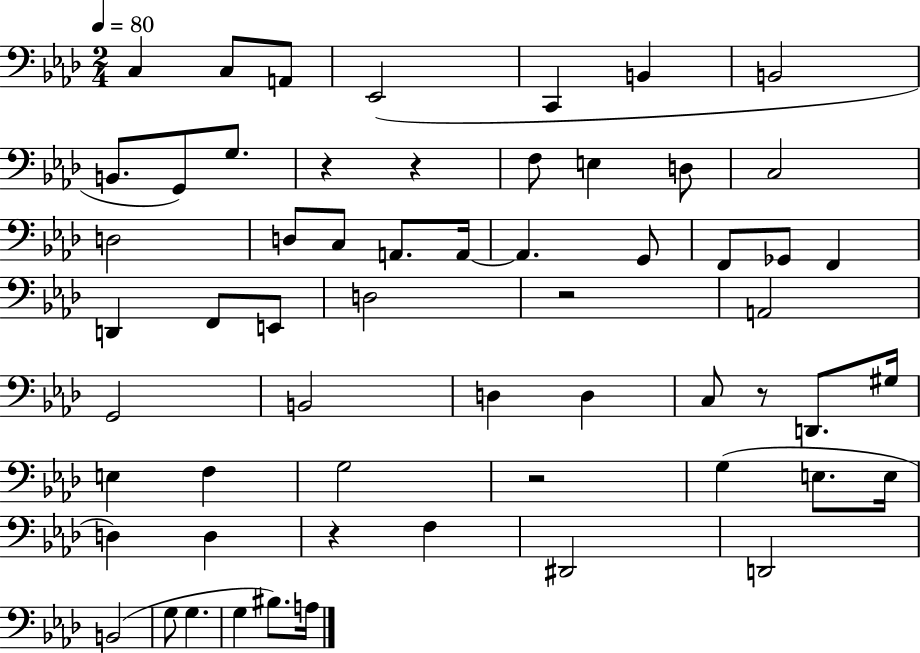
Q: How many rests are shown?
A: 6